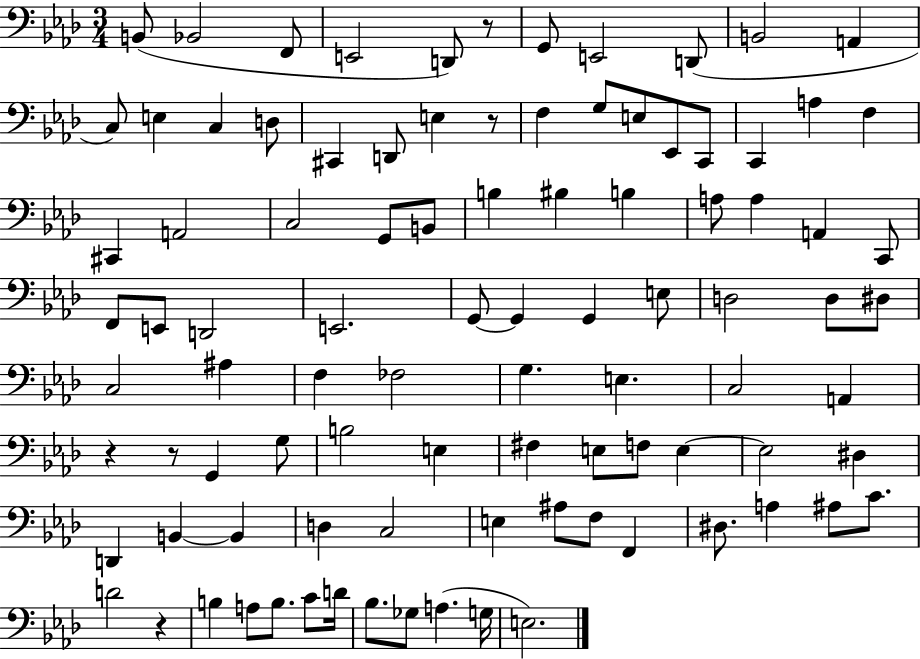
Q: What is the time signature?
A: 3/4